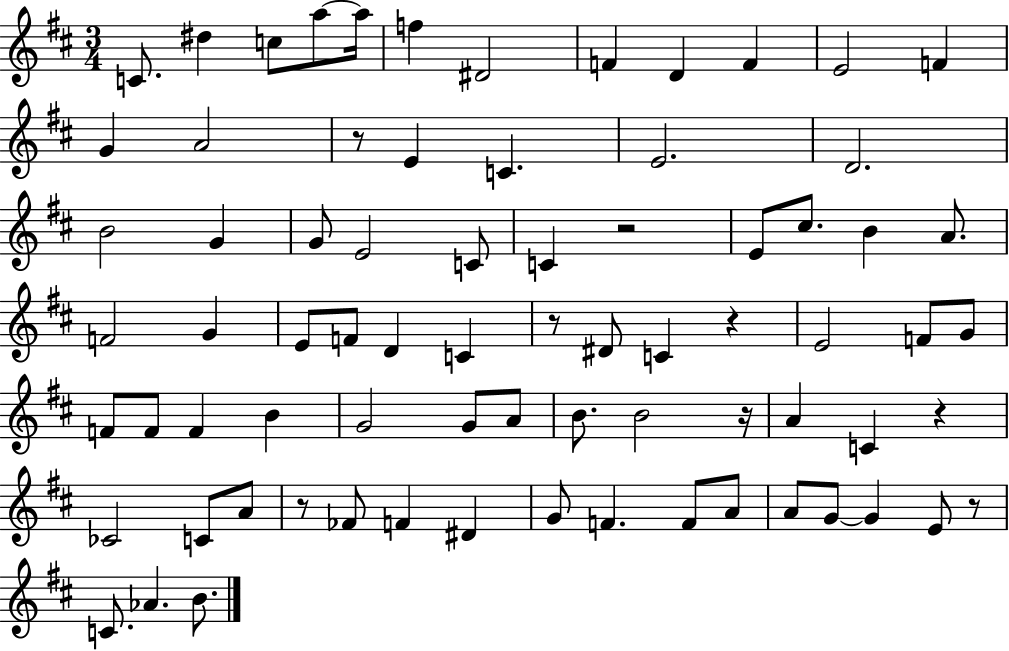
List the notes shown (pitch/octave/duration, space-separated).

C4/e. D#5/q C5/e A5/e A5/s F5/q D#4/h F4/q D4/q F4/q E4/h F4/q G4/q A4/h R/e E4/q C4/q. E4/h. D4/h. B4/h G4/q G4/e E4/h C4/e C4/q R/h E4/e C#5/e. B4/q A4/e. F4/h G4/q E4/e F4/e D4/q C4/q R/e D#4/e C4/q R/q E4/h F4/e G4/e F4/e F4/e F4/q B4/q G4/h G4/e A4/e B4/e. B4/h R/s A4/q C4/q R/q Cb4/h C4/e A4/e R/e Fb4/e F4/q D#4/q G4/e F4/q. F4/e A4/e A4/e G4/e G4/q E4/e R/e C4/e. Ab4/q. B4/e.